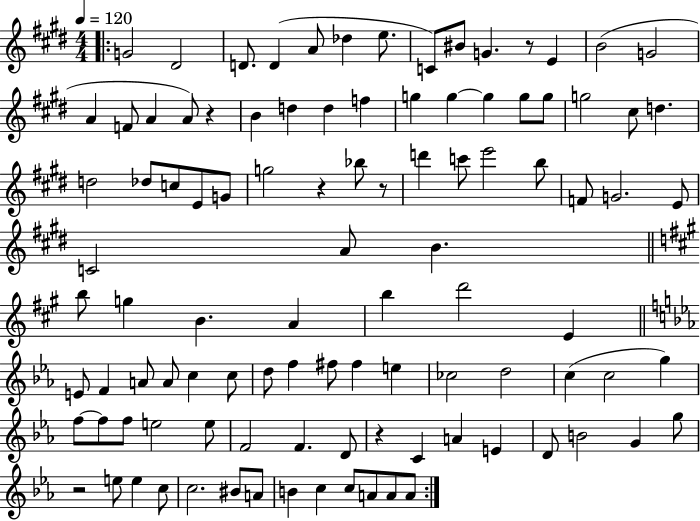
{
  \clef treble
  \numericTimeSignature
  \time 4/4
  \key e \major
  \tempo 4 = 120
  \repeat volta 2 { \bar ".|:" g'2 dis'2 | d'8. d'4( a'8 des''4 e''8. | c'8) bis'8 g'4. r8 e'4 | b'2( g'2 | \break a'4 f'8 a'4 a'8) r4 | b'4 d''4 d''4 f''4 | g''4 g''4~ g''4 g''8 g''8 | g''2 cis''8 d''4. | \break d''2 des''8 c''8 e'8 g'8 | g''2 r4 bes''8 r8 | d'''4 c'''8 e'''2 b''8 | f'8 g'2. e'8 | \break c'2 a'8 b'4. | \bar "||" \break \key a \major b''8 g''4 b'4. a'4 | b''4 d'''2 e'4 | \bar "||" \break \key ees \major e'8 f'4 a'8 a'8 c''4 c''8 | d''8 f''4 fis''8 fis''4 e''4 | ces''2 d''2 | c''4( c''2 g''4) | \break f''8~ f''8 f''8 e''2 e''8 | f'2 f'4. d'8 | r4 c'4 a'4 e'4 | d'8 b'2 g'4 g''8 | \break r2 e''8 e''4 c''8 | c''2. bis'8 a'8 | b'4 c''4 c''8 a'8 a'8 a'8 | }
}